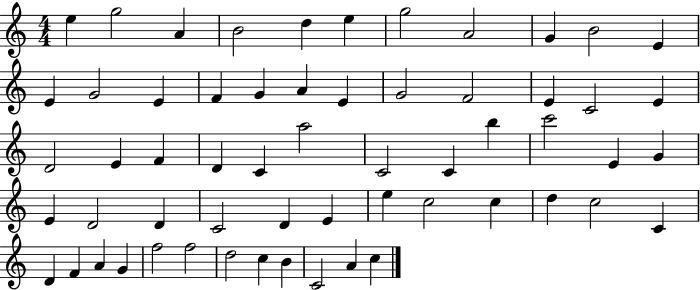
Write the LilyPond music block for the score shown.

{
  \clef treble
  \numericTimeSignature
  \time 4/4
  \key c \major
  e''4 g''2 a'4 | b'2 d''4 e''4 | g''2 a'2 | g'4 b'2 e'4 | \break e'4 g'2 e'4 | f'4 g'4 a'4 e'4 | g'2 f'2 | e'4 c'2 e'4 | \break d'2 e'4 f'4 | d'4 c'4 a''2 | c'2 c'4 b''4 | c'''2 e'4 g'4 | \break e'4 d'2 d'4 | c'2 d'4 e'4 | e''4 c''2 c''4 | d''4 c''2 c'4 | \break d'4 f'4 a'4 g'4 | f''2 f''2 | d''2 c''4 b'4 | c'2 a'4 c''4 | \break \bar "|."
}